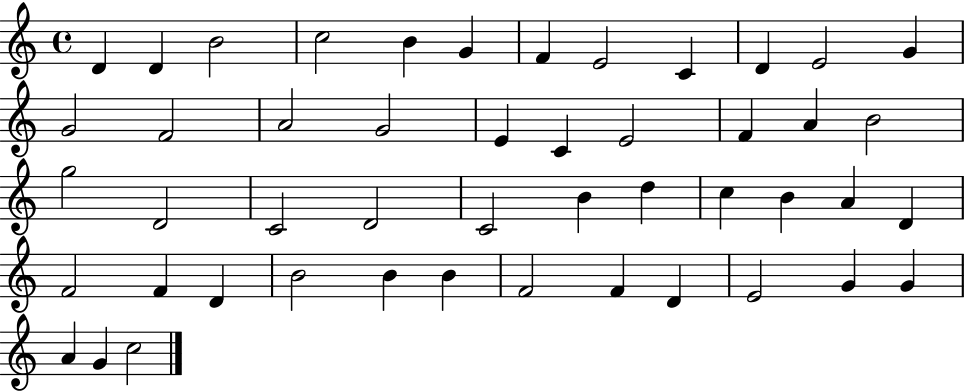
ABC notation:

X:1
T:
M:C
L:1/8
K:C
D2 D2 B4 | c4 B2 G2 | F2 E4 C2 | D2 E4 G2 |
G4 F4 | A4 G4 | E2 C2 E4 | F2 A2 B4 |
g4 D4 | C4 D4 | C4 B2 d2 | c2 B2 A2 D2 |
F4 F2 D2 | B4 B2 B2 | F4 F2 D2 | E4 G2 G2 |
A2 G2 c4 |]